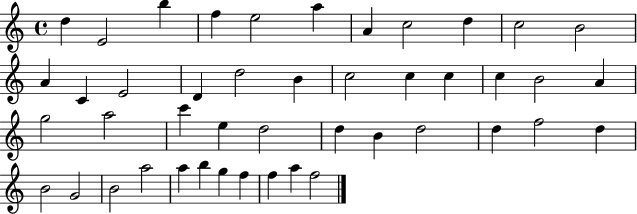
D5/q E4/h B5/q F5/q E5/h A5/q A4/q C5/h D5/q C5/h B4/h A4/q C4/q E4/h D4/q D5/h B4/q C5/h C5/q C5/q C5/q B4/h A4/q G5/h A5/h C6/q E5/q D5/h D5/q B4/q D5/h D5/q F5/h D5/q B4/h G4/h B4/h A5/h A5/q B5/q G5/q F5/q F5/q A5/q F5/h